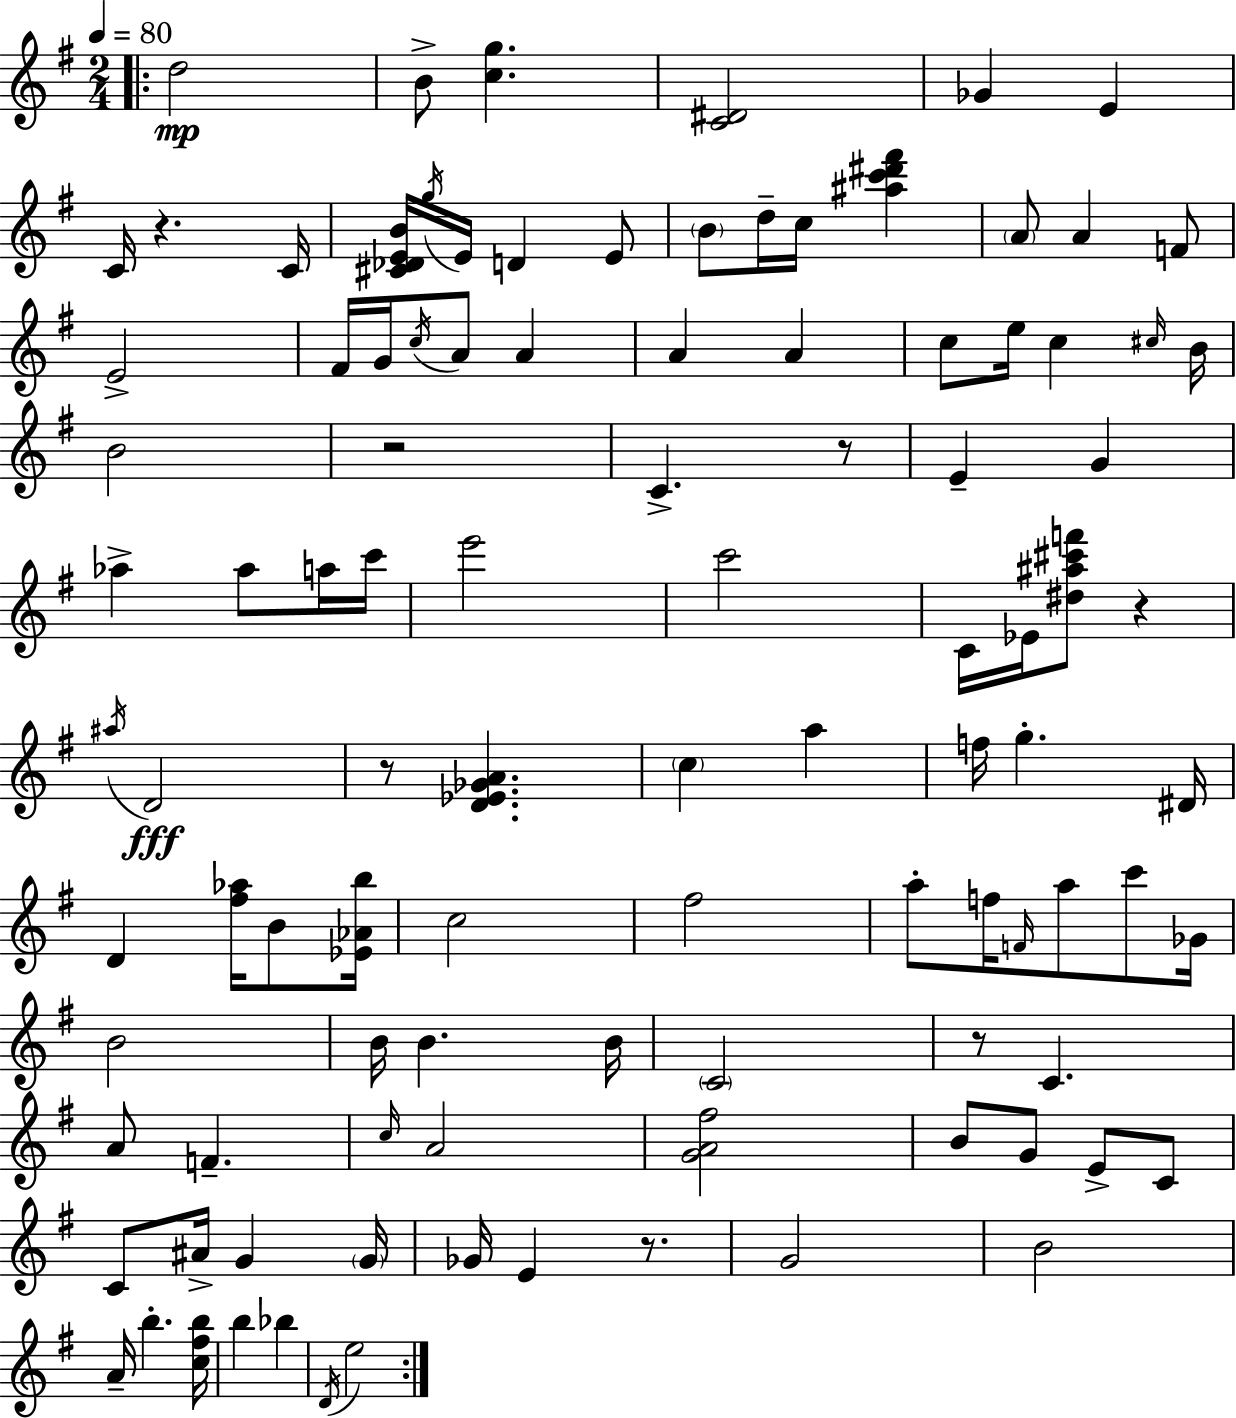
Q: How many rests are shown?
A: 7